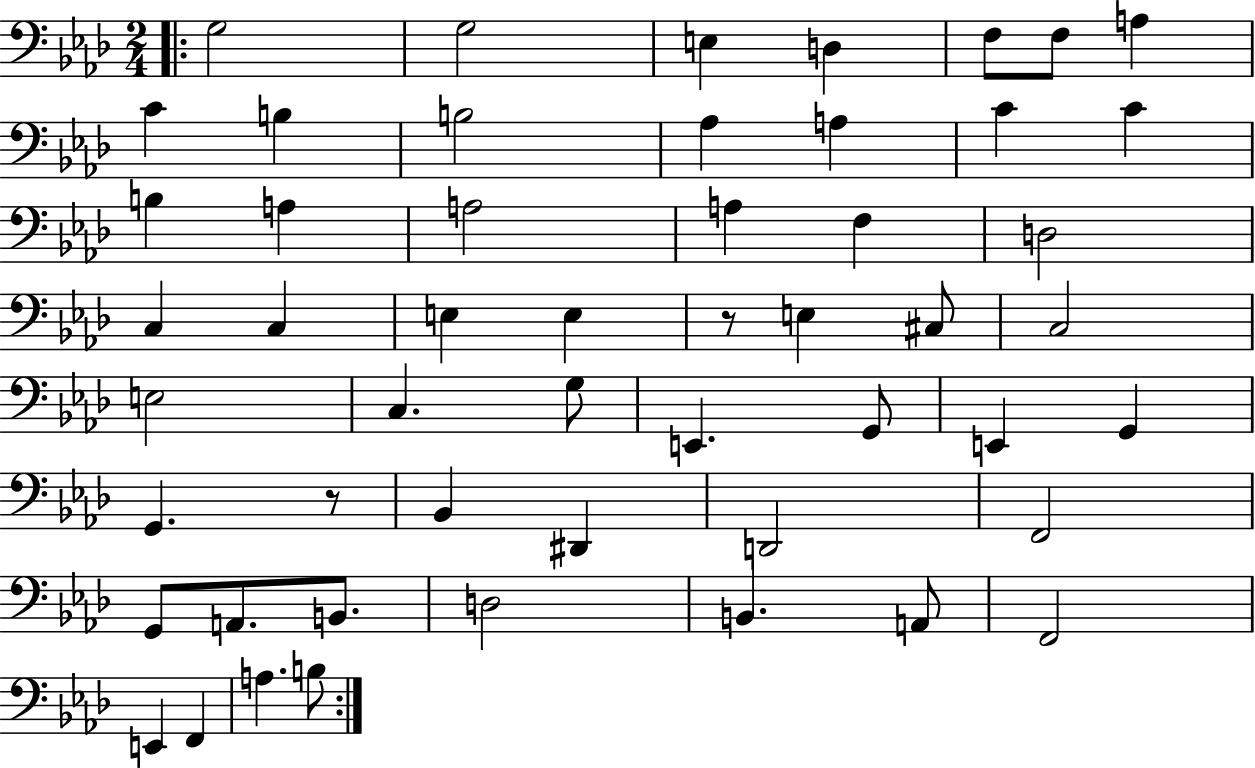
G3/h G3/h E3/q D3/q F3/e F3/e A3/q C4/q B3/q B3/h Ab3/q A3/q C4/q C4/q B3/q A3/q A3/h A3/q F3/q D3/h C3/q C3/q E3/q E3/q R/e E3/q C#3/e C3/h E3/h C3/q. G3/e E2/q. G2/e E2/q G2/q G2/q. R/e Bb2/q D#2/q D2/h F2/h G2/e A2/e. B2/e. D3/h B2/q. A2/e F2/h E2/q F2/q A3/q. B3/e